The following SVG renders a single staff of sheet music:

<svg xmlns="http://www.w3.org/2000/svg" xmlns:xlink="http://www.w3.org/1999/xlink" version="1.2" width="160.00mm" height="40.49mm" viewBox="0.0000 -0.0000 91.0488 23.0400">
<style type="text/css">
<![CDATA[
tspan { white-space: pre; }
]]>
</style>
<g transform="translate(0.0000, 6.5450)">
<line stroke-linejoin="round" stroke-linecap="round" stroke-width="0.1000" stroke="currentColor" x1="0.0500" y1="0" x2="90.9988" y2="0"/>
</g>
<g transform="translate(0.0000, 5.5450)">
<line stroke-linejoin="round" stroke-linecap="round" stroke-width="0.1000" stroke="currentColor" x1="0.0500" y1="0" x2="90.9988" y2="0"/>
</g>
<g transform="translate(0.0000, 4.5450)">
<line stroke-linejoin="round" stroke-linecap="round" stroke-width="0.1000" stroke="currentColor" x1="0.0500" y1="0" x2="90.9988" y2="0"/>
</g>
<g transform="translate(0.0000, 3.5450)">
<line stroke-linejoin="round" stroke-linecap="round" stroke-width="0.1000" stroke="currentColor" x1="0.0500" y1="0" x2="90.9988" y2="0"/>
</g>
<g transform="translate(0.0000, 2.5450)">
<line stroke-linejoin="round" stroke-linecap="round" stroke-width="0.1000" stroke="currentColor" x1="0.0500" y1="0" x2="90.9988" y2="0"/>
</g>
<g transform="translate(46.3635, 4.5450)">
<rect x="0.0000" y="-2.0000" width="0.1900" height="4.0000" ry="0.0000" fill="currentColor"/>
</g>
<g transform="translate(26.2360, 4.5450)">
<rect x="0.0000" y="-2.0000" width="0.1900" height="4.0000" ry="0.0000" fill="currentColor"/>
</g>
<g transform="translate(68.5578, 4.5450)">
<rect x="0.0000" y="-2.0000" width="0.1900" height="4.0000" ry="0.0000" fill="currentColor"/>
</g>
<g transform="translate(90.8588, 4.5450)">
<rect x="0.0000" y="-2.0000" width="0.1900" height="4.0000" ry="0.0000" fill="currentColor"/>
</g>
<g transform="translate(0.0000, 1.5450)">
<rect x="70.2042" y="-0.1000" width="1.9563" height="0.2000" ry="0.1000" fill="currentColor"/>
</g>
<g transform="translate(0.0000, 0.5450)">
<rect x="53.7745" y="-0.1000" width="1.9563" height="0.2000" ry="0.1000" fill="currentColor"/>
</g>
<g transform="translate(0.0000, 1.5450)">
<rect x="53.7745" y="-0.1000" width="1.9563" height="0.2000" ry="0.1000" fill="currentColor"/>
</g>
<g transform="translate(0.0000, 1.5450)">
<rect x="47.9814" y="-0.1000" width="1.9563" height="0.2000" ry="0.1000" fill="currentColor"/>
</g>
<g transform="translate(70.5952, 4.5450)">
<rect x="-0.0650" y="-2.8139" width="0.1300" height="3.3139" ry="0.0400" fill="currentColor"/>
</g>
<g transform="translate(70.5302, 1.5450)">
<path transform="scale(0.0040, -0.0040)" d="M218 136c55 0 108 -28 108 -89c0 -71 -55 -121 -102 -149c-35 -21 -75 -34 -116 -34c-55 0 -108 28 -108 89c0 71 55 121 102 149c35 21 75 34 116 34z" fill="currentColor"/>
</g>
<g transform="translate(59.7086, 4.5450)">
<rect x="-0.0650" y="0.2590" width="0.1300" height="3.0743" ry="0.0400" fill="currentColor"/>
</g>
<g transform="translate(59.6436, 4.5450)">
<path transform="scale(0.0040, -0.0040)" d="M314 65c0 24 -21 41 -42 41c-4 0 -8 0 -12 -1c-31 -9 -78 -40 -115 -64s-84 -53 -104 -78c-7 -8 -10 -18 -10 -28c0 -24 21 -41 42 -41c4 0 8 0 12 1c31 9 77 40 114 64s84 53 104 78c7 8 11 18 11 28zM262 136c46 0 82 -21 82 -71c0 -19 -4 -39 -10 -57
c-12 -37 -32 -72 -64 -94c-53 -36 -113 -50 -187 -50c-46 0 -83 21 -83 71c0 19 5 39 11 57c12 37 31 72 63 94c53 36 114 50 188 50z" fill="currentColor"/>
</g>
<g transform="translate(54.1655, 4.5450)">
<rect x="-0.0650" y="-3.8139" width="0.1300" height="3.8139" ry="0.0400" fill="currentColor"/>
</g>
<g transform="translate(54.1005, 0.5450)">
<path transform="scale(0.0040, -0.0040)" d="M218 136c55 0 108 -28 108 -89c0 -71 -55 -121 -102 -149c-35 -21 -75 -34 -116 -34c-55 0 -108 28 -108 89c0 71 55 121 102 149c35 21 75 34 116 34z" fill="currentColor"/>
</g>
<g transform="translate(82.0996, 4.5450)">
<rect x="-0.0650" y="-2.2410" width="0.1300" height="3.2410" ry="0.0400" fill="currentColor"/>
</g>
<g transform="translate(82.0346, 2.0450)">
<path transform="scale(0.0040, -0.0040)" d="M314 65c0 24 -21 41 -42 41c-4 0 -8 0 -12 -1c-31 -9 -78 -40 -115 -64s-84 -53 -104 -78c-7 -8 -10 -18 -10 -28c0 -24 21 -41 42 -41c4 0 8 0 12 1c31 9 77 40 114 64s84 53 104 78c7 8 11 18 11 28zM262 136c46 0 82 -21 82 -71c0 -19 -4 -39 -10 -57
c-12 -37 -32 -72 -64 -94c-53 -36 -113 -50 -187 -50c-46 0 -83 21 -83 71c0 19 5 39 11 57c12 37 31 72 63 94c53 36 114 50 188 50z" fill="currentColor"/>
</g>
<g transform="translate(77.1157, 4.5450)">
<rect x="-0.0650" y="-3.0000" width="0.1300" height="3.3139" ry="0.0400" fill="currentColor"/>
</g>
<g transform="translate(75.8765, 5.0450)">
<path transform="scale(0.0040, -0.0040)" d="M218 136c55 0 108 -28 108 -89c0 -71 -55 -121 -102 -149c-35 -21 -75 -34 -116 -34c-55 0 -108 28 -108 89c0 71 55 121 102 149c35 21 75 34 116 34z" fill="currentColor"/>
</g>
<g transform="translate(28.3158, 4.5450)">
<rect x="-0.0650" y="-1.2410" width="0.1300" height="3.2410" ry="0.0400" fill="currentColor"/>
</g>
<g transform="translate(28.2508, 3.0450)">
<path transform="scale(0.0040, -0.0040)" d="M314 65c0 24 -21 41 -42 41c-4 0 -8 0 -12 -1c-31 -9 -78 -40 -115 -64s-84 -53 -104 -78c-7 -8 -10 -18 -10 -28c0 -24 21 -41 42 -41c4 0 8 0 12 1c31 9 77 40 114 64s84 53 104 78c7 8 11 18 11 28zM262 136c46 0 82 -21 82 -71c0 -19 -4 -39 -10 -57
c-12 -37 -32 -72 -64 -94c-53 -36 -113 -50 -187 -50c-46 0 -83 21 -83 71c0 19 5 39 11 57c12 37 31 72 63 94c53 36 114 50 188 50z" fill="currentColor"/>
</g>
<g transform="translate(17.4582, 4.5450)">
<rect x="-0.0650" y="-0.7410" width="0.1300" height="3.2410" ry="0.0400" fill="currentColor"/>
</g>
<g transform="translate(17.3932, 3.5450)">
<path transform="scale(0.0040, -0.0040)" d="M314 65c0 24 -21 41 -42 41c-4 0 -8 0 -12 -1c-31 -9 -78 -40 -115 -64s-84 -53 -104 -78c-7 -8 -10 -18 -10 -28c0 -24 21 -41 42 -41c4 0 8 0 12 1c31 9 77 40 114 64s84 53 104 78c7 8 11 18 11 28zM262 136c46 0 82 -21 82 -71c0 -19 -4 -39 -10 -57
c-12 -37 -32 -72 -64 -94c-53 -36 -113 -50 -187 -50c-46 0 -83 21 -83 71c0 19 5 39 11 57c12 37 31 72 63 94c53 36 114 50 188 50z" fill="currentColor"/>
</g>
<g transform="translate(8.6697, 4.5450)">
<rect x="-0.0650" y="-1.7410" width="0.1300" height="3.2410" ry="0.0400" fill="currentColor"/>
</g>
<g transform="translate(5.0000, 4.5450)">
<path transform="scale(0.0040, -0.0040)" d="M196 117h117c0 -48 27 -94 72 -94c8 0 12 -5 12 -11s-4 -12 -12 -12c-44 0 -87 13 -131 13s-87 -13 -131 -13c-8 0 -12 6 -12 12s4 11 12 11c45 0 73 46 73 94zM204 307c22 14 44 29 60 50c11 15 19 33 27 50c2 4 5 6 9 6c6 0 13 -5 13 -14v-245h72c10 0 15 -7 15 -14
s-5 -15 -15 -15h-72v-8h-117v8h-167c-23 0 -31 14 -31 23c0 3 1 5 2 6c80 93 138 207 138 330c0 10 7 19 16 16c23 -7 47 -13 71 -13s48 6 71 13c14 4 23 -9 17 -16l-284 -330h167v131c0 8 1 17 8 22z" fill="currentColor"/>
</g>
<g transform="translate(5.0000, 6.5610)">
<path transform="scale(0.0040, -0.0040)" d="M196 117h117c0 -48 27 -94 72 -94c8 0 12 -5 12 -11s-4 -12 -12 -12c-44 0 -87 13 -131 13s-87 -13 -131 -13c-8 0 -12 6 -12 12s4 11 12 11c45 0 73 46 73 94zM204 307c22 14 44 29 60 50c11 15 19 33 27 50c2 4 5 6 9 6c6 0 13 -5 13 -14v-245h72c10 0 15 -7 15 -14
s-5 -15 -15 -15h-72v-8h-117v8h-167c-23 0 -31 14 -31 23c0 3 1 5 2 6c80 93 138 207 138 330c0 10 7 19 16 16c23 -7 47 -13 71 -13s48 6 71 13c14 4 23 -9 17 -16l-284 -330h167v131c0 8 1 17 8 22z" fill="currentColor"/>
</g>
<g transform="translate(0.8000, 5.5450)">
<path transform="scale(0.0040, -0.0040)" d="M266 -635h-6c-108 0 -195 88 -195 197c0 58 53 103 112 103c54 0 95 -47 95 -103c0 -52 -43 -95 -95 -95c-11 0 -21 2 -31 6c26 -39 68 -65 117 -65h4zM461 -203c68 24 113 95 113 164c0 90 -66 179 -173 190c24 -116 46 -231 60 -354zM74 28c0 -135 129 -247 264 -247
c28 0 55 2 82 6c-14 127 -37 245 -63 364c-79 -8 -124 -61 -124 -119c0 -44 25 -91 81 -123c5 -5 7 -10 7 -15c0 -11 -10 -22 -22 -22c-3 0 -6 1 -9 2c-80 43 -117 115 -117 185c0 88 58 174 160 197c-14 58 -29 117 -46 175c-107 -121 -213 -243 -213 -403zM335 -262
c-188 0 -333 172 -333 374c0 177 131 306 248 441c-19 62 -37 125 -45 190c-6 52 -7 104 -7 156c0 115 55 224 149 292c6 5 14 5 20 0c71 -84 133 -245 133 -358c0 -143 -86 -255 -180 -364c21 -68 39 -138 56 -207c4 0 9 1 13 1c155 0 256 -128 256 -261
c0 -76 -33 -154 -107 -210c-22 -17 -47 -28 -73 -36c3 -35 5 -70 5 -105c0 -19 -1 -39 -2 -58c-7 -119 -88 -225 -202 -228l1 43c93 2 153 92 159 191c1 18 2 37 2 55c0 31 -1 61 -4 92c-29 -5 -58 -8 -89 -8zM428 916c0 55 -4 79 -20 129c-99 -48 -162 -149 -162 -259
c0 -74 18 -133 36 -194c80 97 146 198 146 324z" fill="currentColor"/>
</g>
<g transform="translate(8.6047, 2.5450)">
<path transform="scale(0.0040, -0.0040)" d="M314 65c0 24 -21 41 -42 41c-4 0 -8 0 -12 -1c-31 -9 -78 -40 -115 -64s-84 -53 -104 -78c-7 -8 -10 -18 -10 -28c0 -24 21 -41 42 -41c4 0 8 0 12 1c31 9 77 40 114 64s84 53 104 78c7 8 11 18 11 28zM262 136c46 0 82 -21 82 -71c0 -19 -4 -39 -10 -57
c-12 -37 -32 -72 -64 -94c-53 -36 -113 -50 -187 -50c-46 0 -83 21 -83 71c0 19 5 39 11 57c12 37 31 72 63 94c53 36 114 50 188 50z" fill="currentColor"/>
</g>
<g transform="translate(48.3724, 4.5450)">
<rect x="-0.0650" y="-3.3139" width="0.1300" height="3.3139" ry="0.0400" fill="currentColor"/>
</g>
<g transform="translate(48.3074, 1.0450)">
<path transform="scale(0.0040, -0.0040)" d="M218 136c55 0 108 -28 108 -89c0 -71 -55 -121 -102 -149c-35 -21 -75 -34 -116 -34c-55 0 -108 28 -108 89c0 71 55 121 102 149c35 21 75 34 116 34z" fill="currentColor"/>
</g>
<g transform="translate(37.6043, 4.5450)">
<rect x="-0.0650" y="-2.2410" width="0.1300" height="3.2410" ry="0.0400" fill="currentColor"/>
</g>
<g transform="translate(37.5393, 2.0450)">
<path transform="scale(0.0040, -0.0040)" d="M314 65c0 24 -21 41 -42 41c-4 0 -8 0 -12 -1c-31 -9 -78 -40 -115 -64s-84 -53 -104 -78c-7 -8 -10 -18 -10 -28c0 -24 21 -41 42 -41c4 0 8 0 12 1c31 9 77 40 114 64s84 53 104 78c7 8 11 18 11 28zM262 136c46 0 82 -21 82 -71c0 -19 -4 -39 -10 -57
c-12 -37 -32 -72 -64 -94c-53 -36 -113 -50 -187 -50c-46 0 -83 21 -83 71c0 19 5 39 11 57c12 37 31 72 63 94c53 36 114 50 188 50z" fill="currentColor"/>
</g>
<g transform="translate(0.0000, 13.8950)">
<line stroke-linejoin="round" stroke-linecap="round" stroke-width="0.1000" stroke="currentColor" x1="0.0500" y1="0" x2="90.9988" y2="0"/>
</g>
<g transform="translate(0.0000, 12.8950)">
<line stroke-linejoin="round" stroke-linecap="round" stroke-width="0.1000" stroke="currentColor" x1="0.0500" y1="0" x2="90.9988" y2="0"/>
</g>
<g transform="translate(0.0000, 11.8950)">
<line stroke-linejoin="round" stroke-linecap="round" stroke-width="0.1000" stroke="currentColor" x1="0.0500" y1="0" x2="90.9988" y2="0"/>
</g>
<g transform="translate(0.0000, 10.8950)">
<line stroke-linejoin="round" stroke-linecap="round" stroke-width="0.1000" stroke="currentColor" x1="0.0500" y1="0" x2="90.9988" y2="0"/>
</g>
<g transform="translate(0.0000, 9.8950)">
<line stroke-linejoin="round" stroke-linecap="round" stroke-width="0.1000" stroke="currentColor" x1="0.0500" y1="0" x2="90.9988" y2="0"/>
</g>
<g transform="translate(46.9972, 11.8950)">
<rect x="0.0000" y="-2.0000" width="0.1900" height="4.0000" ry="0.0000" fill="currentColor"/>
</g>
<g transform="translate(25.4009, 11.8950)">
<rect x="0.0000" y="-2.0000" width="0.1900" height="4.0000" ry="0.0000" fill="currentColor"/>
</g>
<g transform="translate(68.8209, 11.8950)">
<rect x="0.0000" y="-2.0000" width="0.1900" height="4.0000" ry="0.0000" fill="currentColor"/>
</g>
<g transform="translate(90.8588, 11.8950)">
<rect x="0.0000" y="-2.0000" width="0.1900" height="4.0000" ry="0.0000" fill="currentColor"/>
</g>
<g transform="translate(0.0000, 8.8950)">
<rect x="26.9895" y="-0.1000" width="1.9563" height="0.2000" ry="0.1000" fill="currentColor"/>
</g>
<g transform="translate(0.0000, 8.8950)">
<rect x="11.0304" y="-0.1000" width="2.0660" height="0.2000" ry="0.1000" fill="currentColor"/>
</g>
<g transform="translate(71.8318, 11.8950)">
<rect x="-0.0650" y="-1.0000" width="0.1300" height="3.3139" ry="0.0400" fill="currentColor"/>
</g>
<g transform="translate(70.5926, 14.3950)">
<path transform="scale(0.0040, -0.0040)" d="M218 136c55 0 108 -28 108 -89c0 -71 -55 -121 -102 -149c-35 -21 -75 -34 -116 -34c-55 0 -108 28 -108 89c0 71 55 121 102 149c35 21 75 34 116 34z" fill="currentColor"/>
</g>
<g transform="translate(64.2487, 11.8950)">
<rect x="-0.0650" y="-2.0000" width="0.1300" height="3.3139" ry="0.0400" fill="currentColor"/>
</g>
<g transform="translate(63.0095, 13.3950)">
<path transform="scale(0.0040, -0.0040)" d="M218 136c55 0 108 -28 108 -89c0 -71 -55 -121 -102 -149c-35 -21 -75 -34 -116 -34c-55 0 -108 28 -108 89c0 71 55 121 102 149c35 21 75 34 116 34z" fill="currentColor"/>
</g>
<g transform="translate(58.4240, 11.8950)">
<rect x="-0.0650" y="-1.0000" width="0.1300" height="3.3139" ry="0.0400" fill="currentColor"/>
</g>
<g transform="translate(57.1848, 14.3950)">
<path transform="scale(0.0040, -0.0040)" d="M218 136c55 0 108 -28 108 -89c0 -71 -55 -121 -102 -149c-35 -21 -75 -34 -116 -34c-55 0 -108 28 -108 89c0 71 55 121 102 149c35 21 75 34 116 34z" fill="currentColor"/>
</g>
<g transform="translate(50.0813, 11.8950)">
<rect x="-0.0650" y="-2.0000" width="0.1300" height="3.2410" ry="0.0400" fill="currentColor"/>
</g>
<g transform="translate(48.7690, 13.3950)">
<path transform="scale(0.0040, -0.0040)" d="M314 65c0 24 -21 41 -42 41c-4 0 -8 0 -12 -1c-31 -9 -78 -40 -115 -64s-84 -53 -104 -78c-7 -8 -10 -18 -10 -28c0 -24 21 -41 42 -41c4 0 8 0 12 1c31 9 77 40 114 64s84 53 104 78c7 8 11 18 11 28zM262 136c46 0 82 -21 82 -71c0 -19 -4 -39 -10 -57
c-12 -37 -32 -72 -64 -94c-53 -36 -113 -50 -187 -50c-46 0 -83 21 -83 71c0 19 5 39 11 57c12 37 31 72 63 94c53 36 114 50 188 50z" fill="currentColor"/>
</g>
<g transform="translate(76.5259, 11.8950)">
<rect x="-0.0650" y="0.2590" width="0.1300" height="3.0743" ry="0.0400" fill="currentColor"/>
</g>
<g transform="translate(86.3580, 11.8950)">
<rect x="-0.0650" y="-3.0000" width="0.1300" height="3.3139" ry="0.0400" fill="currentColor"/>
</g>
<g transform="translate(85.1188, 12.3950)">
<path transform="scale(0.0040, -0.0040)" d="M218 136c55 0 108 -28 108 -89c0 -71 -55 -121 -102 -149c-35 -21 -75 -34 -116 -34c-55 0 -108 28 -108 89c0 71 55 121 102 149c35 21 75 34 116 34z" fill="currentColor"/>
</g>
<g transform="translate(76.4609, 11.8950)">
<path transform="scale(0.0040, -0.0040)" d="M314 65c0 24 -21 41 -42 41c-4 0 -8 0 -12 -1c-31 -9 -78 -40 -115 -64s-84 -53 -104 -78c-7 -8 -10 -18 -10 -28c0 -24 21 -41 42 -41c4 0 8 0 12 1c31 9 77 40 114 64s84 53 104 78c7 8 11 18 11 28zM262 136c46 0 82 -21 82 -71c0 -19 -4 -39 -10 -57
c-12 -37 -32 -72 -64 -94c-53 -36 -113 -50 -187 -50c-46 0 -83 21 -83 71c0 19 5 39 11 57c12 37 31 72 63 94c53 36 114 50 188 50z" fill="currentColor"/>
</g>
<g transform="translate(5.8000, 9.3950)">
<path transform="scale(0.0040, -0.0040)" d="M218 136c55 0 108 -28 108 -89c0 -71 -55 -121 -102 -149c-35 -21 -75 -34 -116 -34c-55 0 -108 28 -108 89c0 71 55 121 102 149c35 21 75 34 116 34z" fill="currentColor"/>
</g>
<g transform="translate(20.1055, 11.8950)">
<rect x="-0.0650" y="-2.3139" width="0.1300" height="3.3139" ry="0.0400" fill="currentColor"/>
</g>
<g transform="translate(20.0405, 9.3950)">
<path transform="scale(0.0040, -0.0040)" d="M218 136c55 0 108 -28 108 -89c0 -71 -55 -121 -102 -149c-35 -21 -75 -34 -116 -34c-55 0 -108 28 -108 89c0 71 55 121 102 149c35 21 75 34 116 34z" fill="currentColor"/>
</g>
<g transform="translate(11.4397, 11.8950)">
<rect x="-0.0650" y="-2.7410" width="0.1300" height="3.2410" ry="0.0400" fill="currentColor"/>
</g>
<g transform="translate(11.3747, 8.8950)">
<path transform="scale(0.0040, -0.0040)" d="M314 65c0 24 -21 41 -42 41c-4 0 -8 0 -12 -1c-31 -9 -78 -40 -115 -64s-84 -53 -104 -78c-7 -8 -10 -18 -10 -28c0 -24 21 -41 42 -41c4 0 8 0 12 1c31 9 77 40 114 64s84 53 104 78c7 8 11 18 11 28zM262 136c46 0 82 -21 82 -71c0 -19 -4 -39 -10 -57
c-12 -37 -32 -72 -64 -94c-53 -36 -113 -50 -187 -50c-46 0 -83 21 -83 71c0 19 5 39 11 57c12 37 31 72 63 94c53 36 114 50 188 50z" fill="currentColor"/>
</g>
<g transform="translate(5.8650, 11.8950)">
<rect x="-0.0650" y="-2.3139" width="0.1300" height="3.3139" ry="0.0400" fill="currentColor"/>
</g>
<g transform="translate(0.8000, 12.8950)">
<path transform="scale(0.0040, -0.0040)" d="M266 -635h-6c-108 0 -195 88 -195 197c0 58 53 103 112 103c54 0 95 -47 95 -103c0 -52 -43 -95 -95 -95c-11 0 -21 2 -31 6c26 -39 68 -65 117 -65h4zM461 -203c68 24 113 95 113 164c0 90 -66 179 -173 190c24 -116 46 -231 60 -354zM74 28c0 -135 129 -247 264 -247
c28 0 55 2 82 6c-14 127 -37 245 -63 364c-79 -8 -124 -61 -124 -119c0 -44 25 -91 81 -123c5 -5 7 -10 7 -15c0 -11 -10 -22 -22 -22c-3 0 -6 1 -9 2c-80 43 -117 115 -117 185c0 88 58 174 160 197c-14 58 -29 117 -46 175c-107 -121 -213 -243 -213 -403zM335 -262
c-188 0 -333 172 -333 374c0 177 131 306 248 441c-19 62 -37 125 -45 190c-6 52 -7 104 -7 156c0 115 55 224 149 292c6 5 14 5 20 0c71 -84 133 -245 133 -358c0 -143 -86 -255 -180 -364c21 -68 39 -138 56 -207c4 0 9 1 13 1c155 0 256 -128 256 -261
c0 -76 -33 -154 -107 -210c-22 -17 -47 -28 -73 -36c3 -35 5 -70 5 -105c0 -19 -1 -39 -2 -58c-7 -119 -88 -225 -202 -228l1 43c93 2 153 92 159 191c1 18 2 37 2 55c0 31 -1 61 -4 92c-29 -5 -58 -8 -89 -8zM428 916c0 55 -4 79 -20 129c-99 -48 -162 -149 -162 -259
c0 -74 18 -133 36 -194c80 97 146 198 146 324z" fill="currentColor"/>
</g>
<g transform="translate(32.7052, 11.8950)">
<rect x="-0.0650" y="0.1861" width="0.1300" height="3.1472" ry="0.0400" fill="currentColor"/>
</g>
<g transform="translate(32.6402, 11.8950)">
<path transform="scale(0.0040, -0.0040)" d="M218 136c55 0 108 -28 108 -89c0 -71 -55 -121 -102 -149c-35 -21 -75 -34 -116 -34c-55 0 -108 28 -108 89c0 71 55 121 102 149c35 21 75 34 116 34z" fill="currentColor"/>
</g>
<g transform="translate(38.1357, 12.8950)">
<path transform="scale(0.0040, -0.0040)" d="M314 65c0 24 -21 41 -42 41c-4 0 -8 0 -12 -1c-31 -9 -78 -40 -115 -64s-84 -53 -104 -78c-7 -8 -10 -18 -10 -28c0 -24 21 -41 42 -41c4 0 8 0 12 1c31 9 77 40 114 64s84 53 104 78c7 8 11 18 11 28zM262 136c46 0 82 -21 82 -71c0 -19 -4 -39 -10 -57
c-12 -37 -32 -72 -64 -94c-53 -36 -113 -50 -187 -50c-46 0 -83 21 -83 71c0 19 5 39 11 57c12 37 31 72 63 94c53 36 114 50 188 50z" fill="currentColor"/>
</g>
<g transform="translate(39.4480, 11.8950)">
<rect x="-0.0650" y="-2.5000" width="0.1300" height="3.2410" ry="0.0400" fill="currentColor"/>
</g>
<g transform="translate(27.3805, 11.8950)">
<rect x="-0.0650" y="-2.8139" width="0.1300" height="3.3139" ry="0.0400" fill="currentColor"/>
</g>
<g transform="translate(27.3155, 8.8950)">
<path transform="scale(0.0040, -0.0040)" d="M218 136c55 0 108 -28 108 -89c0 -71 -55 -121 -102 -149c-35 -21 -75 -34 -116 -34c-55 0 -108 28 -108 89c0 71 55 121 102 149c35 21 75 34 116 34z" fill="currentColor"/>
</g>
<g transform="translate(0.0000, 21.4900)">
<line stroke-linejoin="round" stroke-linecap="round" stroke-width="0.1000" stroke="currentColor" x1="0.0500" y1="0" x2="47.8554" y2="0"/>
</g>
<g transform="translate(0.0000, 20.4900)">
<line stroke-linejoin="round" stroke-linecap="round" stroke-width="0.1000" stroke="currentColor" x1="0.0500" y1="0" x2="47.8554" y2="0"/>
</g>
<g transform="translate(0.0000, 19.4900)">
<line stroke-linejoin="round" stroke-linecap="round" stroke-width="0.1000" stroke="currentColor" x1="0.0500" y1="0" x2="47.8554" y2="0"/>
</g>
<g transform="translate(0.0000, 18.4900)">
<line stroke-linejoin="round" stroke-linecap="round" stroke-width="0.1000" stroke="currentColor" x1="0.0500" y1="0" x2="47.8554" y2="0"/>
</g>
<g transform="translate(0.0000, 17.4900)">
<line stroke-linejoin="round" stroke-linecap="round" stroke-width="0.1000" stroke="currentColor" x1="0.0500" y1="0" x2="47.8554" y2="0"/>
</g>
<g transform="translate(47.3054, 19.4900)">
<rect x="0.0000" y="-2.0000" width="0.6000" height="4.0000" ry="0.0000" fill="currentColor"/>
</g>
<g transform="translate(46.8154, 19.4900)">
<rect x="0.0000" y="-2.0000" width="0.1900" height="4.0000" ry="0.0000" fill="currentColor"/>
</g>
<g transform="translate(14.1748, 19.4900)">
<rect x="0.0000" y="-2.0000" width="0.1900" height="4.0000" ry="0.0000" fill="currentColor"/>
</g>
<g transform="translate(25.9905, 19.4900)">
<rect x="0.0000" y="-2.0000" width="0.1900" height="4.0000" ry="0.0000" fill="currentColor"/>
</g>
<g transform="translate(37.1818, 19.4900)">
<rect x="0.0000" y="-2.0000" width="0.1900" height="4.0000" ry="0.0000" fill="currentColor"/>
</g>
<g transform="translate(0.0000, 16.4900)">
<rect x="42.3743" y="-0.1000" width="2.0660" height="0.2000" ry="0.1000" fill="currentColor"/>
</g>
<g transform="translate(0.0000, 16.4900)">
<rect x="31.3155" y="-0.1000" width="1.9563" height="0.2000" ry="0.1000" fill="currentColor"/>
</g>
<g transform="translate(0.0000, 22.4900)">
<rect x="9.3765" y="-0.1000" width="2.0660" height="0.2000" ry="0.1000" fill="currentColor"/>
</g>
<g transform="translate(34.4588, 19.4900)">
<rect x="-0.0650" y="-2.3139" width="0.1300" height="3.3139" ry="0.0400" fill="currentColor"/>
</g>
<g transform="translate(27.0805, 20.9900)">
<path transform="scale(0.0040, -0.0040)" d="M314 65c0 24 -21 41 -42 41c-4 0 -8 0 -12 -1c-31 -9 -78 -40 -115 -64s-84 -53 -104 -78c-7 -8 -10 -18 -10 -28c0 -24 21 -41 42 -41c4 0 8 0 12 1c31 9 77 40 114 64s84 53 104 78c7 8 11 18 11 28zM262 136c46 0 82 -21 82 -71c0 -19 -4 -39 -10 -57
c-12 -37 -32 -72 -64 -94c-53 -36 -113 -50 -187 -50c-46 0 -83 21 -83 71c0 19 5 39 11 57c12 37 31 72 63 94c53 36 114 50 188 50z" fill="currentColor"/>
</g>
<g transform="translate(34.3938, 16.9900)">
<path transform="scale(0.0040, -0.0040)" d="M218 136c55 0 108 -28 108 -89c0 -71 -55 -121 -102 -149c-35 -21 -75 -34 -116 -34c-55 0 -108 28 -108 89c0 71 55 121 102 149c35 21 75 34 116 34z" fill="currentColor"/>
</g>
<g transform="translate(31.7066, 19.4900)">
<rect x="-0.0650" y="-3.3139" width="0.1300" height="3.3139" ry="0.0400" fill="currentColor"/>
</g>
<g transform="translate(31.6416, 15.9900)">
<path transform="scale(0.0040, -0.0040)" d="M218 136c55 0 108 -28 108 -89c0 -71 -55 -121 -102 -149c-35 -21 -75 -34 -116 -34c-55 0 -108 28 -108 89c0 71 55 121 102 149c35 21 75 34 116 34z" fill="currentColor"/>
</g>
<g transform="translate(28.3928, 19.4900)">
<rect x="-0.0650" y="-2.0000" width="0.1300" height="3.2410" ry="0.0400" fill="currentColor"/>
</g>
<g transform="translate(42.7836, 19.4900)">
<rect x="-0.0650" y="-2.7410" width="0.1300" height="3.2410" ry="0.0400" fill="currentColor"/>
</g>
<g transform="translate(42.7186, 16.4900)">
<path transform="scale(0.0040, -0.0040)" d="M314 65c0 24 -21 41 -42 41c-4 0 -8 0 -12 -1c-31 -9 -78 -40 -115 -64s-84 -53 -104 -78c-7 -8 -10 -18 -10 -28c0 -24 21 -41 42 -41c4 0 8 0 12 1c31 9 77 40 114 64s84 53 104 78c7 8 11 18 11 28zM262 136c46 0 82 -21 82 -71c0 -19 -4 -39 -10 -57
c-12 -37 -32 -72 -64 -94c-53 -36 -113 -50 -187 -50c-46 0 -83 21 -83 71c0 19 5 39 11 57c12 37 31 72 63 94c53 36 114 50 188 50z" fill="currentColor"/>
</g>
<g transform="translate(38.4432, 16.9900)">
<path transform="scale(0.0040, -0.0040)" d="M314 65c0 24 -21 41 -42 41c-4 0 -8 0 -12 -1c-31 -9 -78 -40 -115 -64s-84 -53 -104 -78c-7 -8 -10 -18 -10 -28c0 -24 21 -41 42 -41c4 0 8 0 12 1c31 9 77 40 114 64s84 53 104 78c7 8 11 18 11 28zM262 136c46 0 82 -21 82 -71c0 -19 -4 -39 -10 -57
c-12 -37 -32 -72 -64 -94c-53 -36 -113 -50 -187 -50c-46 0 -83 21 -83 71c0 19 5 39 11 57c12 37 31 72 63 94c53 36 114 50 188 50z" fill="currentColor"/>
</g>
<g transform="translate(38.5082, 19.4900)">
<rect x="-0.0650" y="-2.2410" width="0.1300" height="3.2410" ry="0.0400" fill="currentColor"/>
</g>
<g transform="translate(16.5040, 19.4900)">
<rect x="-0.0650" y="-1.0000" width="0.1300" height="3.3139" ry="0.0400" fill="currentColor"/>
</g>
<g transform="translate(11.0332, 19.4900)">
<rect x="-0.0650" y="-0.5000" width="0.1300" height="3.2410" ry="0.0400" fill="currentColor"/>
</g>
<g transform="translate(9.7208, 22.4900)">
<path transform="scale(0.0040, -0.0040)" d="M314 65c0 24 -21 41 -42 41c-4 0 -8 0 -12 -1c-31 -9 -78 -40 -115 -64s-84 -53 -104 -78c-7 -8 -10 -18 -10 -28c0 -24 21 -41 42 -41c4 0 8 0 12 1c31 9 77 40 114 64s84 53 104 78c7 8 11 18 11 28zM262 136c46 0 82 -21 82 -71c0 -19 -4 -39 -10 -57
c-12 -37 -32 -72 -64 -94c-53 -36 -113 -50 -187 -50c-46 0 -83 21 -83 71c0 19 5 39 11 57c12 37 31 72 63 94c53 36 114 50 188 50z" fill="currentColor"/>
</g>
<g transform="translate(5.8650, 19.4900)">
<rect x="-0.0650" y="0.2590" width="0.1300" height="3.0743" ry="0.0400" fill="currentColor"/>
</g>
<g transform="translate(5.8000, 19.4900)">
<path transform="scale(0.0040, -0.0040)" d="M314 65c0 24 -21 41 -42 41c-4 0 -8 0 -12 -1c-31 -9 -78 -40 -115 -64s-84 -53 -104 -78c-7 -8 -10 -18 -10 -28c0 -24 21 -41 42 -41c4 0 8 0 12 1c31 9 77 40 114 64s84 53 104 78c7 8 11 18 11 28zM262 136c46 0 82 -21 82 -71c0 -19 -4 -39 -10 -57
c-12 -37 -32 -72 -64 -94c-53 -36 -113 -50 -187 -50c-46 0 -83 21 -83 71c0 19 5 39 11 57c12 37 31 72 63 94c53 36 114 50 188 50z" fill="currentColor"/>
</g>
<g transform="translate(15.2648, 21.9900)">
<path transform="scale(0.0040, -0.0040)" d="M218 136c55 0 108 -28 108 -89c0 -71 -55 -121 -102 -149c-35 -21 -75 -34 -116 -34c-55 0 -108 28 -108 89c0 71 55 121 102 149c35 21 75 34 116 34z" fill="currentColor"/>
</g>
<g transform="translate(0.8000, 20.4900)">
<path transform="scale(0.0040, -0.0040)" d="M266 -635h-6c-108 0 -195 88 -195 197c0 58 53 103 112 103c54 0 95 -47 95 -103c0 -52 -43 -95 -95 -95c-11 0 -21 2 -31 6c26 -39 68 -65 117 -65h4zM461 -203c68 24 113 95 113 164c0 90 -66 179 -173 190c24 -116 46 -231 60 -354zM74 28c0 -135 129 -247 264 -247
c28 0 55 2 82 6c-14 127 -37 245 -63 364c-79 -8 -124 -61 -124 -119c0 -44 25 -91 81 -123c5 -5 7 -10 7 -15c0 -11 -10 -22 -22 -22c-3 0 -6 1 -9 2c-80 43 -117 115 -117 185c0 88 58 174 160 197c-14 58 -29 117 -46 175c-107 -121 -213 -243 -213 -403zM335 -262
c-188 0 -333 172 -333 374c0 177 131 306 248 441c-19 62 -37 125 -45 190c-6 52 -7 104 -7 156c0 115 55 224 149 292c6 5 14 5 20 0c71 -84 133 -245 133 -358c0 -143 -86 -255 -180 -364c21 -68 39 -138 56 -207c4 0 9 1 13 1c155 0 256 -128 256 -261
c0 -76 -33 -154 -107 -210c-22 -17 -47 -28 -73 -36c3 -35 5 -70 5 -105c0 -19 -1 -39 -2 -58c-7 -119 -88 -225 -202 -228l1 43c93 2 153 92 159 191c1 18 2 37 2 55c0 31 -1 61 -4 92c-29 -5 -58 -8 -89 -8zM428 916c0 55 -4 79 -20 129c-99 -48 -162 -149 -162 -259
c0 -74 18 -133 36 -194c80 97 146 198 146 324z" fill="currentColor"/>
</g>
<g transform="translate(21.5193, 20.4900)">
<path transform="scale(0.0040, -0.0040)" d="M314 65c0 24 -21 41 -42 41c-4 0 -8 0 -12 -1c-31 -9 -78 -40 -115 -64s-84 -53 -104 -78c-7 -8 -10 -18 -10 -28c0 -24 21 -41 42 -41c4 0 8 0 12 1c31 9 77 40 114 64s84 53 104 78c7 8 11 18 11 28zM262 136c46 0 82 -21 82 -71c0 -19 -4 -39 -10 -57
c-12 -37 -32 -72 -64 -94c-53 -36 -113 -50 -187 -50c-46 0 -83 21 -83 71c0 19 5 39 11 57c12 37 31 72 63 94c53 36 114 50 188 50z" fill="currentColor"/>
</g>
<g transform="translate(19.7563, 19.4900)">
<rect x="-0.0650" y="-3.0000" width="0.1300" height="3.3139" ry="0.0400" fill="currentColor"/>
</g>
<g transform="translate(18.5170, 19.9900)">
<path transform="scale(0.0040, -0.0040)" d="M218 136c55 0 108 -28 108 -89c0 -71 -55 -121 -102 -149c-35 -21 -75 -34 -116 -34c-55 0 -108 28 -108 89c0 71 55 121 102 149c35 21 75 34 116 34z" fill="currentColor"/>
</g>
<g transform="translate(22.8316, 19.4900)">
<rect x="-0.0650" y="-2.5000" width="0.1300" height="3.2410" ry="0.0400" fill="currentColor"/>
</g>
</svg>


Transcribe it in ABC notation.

X:1
T:
M:4/4
L:1/8
K:C
f4 d4 | e4 g4 | b2 c'2 B4 | a2 A2 g4 |
g2 a4 g2 | a2 B2 G4 | F4 D2 F2 | D2 B4 A2 |
B4 C4 | D2 A2 G4 | F4 b2 g2 | g4 a4 |]